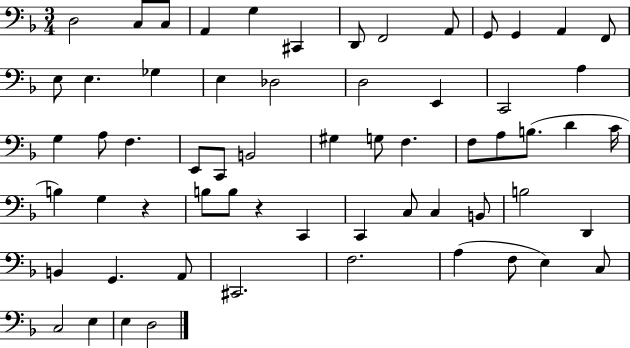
X:1
T:
M:3/4
L:1/8
K:F clef=bass
D,4 C, C, | A,,2 G,2 ^C,,2 | D,, F,,4 A,, | G,, G,,2 A,,2 F,, |
E, E,3 _G,2 | E,2 _D,4 | D,4 E,,2 | C,,4 A,2 |
G,2 A, F,3 | E,, C,, =B,,4 | ^G,2 =G, F,3 | F, A, (=B,3/2 D2 C/2 |
=B,2) G,2 z2 | =B, =B, z2 C,,2 | C,,2 C, C,2 =B,, | =B,4 D,,2 |
=B,,2 G,,3 A,, | ^C,,6 | F,6 | (A,2 F, E,2) C, |
C,4 E,2 | E,2 D,4 |]